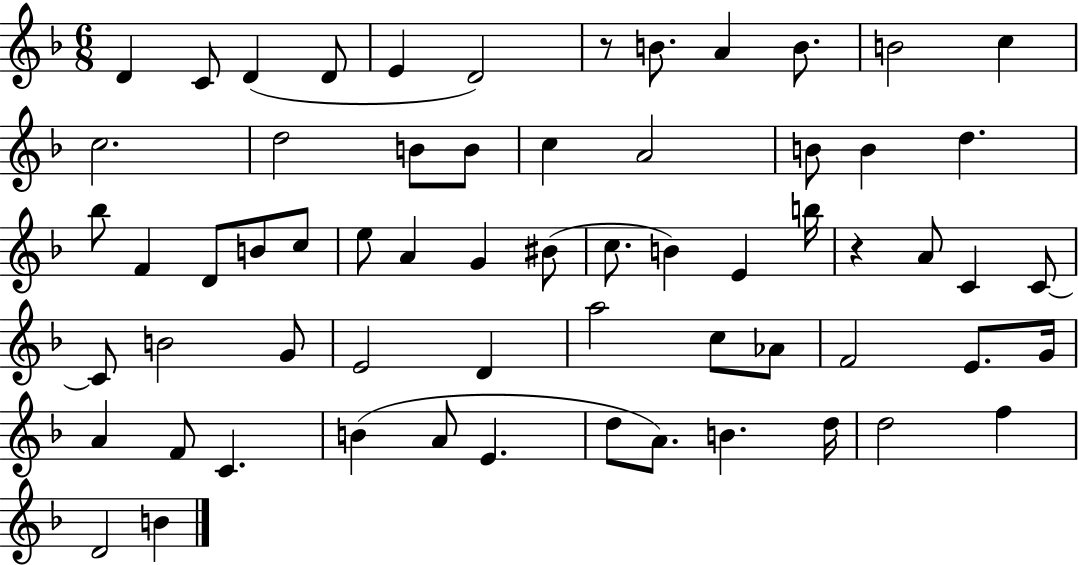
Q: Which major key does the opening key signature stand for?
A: F major